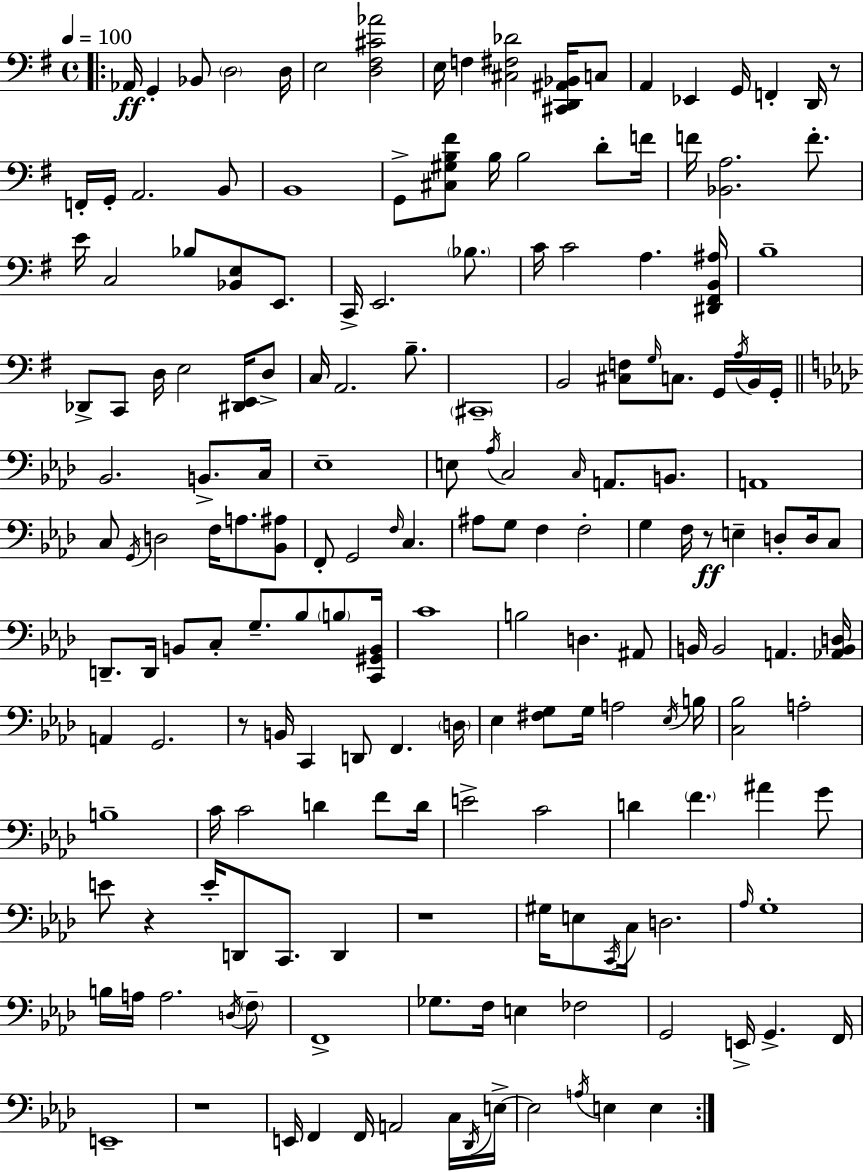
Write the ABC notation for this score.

X:1
T:
M:C
L:1/8
Q:1/4=100
K:G clef=bass
|: !ff!_A,,/2 .G,,2 _B,, D,4 D,/2 | E,4 [D,F,^C_A]4 | E,/2 =F,2 [^C,^F,_D]4 [^C,,=D,,^A,,_B,,]/2 =C, | A,,2 _E,,2 G,,/2 .=F,,2 D,,/2 z |
.=F,,/2 .G,,/2 A,,6 B,, | B,,8 | !accent!G,, [^C,^G,B,F] B,/2 B,4 .D =F/2 | =F/2 [_B,,A,]6 .=F3/2 |
E/2 C,4 _B, [_B,,E,] E,,3/2 | !accent!C,,/2 E,,6 _B,3/2 | C/2 C4 A,3 [^D,,F,,B,,^A,]/2 | !tenuto!B,8 |
!accent!_D,, C,, =D,/2 E,4 [^D,,E,,]/2 !accent!=D, | C,/2 A,,6 !tenuto!B,3/2 | !tenuto!^C,,8 | B,,4 [^C,=F,] {G,/2} =C,3/2 G,,/2 {/A,/2} B,,/2 .G,,/2 ||
K:Ab clef=bass
B,,6 !accent!=B,,3/2 C,/2 | !tenuto!E,8 | =E, {/A,/2} C,4 {C,/2} =A,,3/2 =B,,3/2 | =A,,8 |
C, {/G,,/2} =D,4 F,/2 =A,3/2 [B,,^A,] | .F,, G,,4 {F,/2} C,3 | ^A, G, F,2 .F,4 | G,2 F,/2 !ff!z !tenuto!=E,2 .=D, =D,/2 C, |
!tenuto!=D,,3/2 =D,,/2 =B,, .C, !tenuto!G,3/2 _B, =B, [C,,^G,,=B,,]/2 | C8 | =B,4 =D,3 ^A,, | =B,,/2 =B,,4 =A,,3 [_A,,=B,,=D,]/2 |
=A,,2 G,,6 | z =B,,/2 C,,2 =D,, F,,3 =D,/2 | E,2 [^F,G,] G,/2 =A,4 {/E,/2} =B,/2 | [C,B,]4 .=A,4 |
!tenuto!=B,8 | C/2 C4 =D2 F =D/2 | !accent!=E4 C4 | =D2 F3 ^A2 G |
=E z2 .=E/2 =D,, C,,3/2 =D,,2 | z8 | ^G,/2 =E, {/C,,/2} C,/2 =D,6 | {A,/2} .G,8 |
=B,/2 =A,/2 =A,6 {/=D,/2} !tenuto!F, | !accent!F,,8 | _G,3/2 F,/2 =E,2 _F,4 | G,,4 !accent!=E,,/2 !accent!G,,3 F,,/2 |
!tenuto!=E,,8 | z8 | =E,,/2 F,,2 F,,/2 =A,,4 C,/2 {/D,,/2} !accent!=E,/2- | =E,4 {/=A,/2} =E,2 =E,2 :|